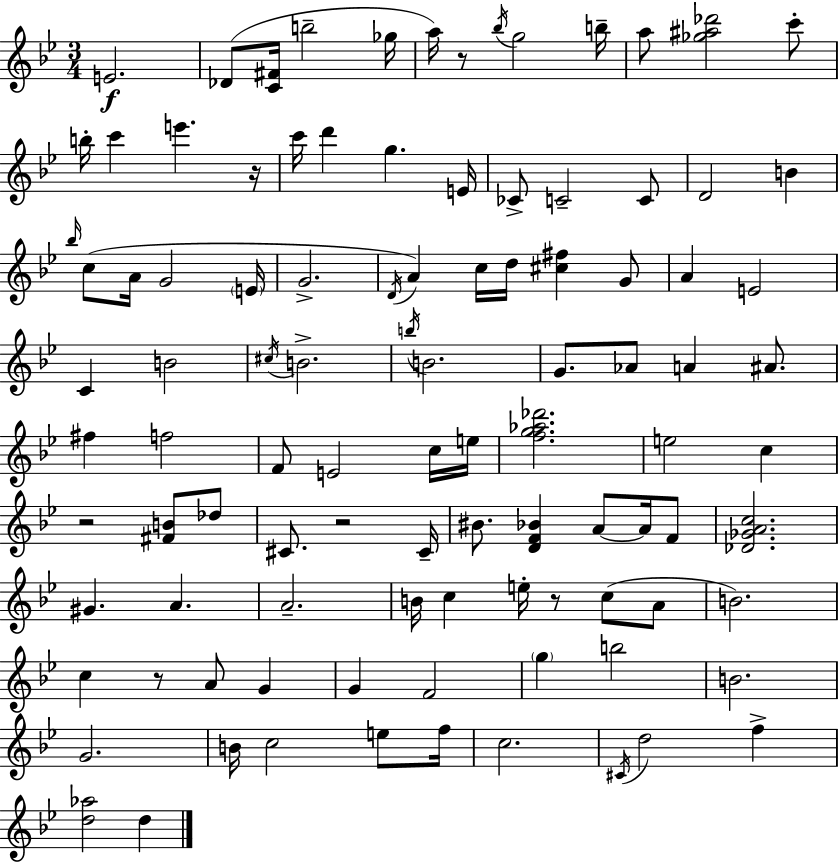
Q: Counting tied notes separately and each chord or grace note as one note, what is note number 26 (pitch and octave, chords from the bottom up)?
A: C5